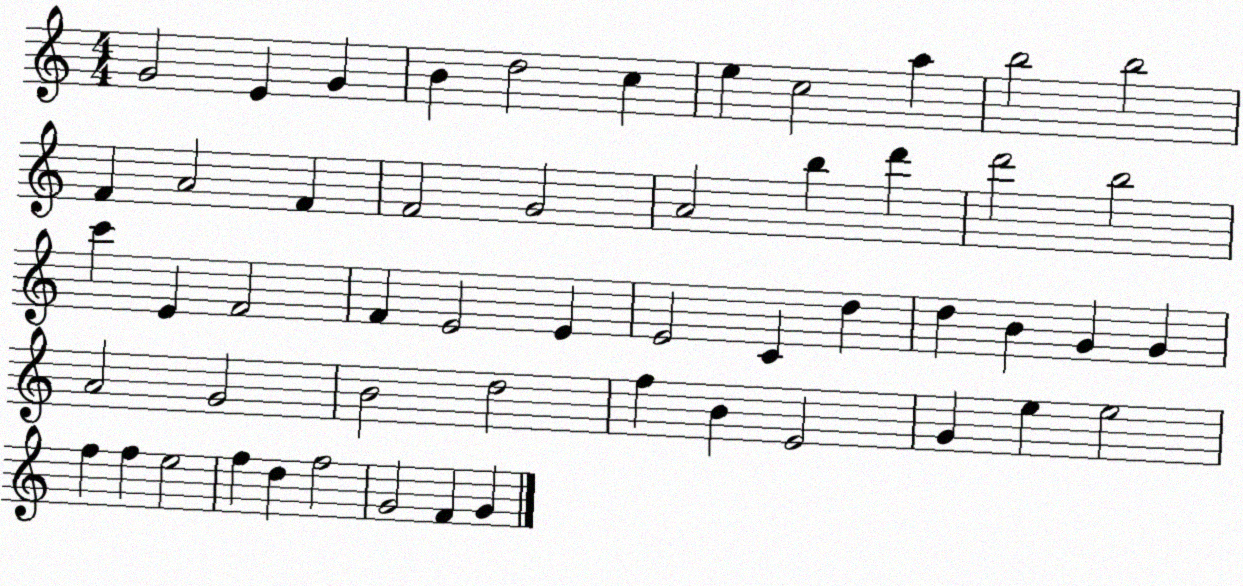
X:1
T:
M:4/4
L:1/8
K:C
G4 E2 G2 | B2 d4 c2 | e2 c4 a2 | b4 b4 |
F2 A4 F2 | F4 G4 | A4 b2 d'2 | d'4 b4 |
c'2 E2 F4 | F2 E4 E2 | E4 C2 d2 | d2 B2 G2 G2 |
A4 G4 | B4 d4 | f2 B2 E4 | G2 e2 e4 |
f2 f2 e4 | f2 d2 f4 | G4 F2 G2 |]